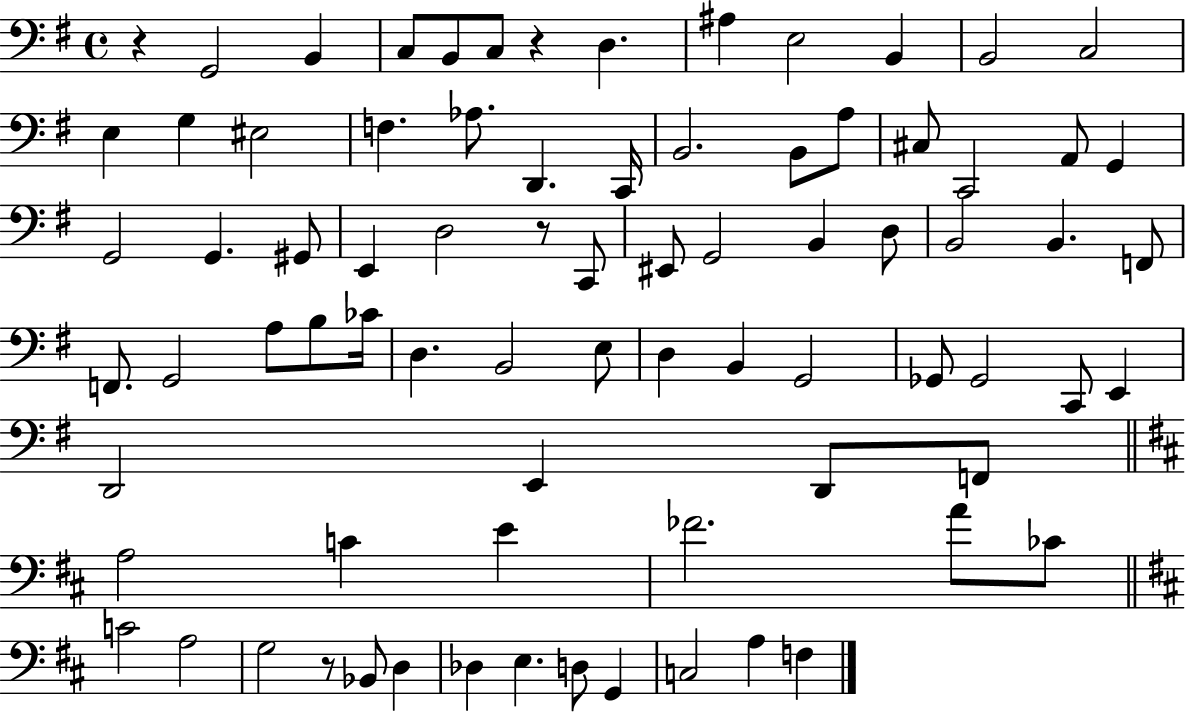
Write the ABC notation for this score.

X:1
T:
M:C
L:1/8
K:G clef=bass
z2 G,,4 B,,2 | C, B,, C, z2 D,3 | ^A,2 E,4 B,,2 | B,,4 C,4 |
E,2 G,2 ^E,4 | =F,3 _A,3/2 D,,3 C,,/2 | B,,6 B,, A, | ^C, =C,,4 A,, G,,2 |
G,,4 G,,3 ^G,, | E,,2 D,4 z C,, | ^E,, G,,4 B,,2 D, | B,,4 B,,3 =F,, |
=F,,3/2 G,,4 A, B, _C/2 | D,3 B,,4 E, | D,2 B,,2 G,,4 | _G,, _G,,4 C,, E,,2 |
D,,4 E,,2 D,, =F,, ||
K:D clef=bass
A,4 =C2 E2 | _F6 A _C ||
K:D clef=bass
=C4 A,4 | G,4 z _B,, D,2 | _D,2 E,3 =D, G,,2 | =C,4 A,2 =F,2 |]